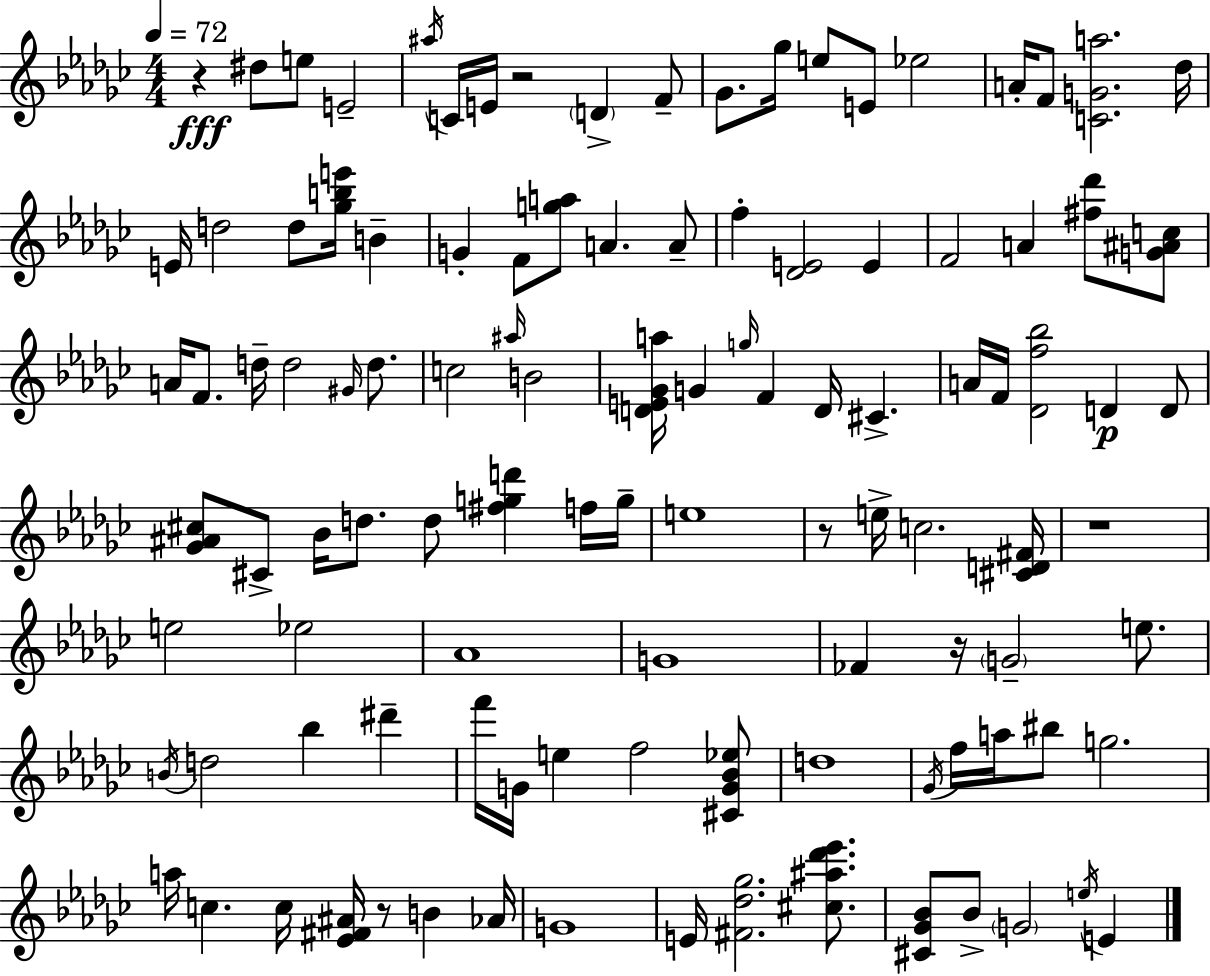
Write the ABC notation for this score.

X:1
T:
M:4/4
L:1/8
Q:1/4=72
K:Ebm
!fff!z2 ^d =e !tenuto!=E4 | {/^a/2} =C/2 =E/2 z4 !accent!=D2 !tenuto!F | G3/2 g/2 =e =E _e4 | .=A/2 F [=C=G=a]6 d/2 |
=E/2 =d4 =d [g=b=e']/2 !tenuto!=B2 | .=G2 F [=g=a] =A3 !tenuto!=A | .f2 [D=E]4 =E2 | F4 =A2 [^fd'] [=G^A=c] |
=A/2 F3/2 !tenuto!=d/2 =d4 {^G/2} =d3/2 | =c4 {^a/2} =B4 | [=D=EG=a]/2 =G2 {=g/2} F2 =D/2 !accent!^C3 | =A/2 F/2 [Dfb]4 !p!=D2 =D |
[G^A^c] !accent!^C B/2 =d3/2 =d [^f=g=d']2 =f/2 !tenuto!=g/2 | =e8 | z !accent!=e/2 =c6 [^C=D^F]/2 | z8 |
=e4 _e4 | A8 | =G8 | _F2 z/2 !tenuto!=G4 =e3/2 |
{/=B/2} =d4 _b2 !tenuto!^d'2 | f'/2 =G/2 =e2 f4 [^C=GB_e] | =d8 | {/G/2} f/2 =a/2 ^b =g6 |
=a/2 =c3 =c/2 [E^F^A]/2 z =B2 _A/2 | =G8 | =E/2 [^Fdg]6 [^c^ad'_e']3/2 | [^CGB] !accent!B =G4 {/=e/2} =E2 |]